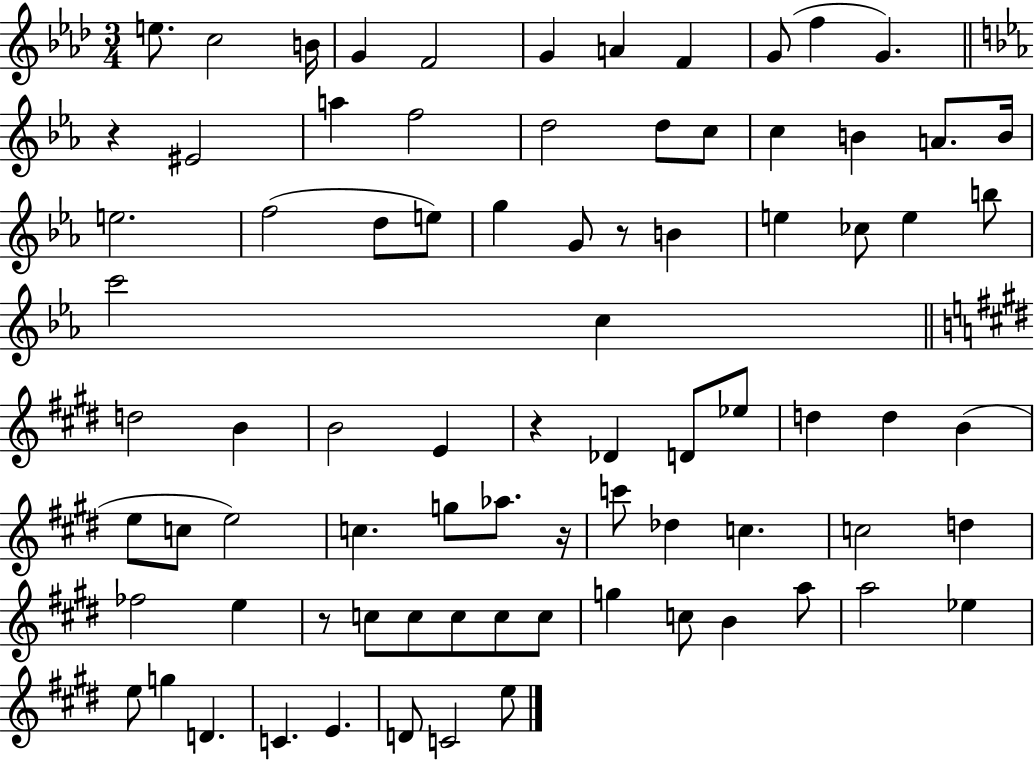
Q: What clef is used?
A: treble